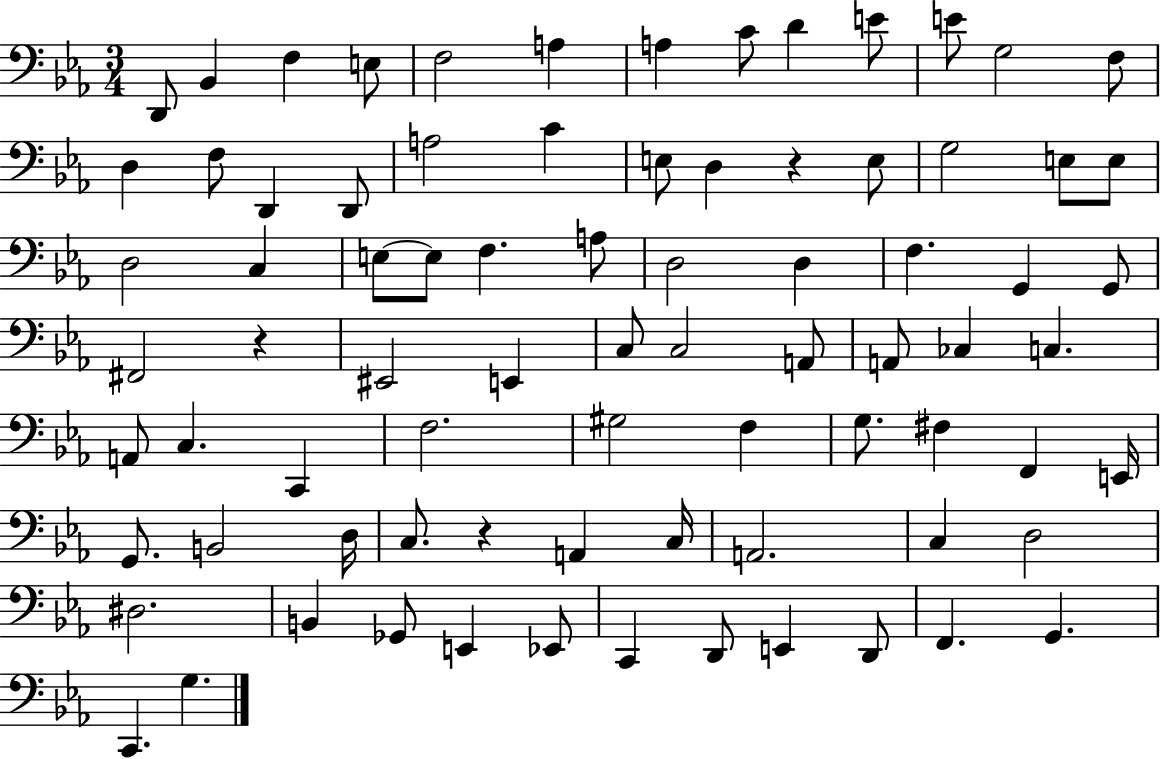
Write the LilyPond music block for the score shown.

{
  \clef bass
  \numericTimeSignature
  \time 3/4
  \key ees \major
  d,8 bes,4 f4 e8 | f2 a4 | a4 c'8 d'4 e'8 | e'8 g2 f8 | \break d4 f8 d,4 d,8 | a2 c'4 | e8 d4 r4 e8 | g2 e8 e8 | \break d2 c4 | e8~ e8 f4. a8 | d2 d4 | f4. g,4 g,8 | \break fis,2 r4 | eis,2 e,4 | c8 c2 a,8 | a,8 ces4 c4. | \break a,8 c4. c,4 | f2. | gis2 f4 | g8. fis4 f,4 e,16 | \break g,8. b,2 d16 | c8. r4 a,4 c16 | a,2. | c4 d2 | \break dis2. | b,4 ges,8 e,4 ees,8 | c,4 d,8 e,4 d,8 | f,4. g,4. | \break c,4. g4. | \bar "|."
}